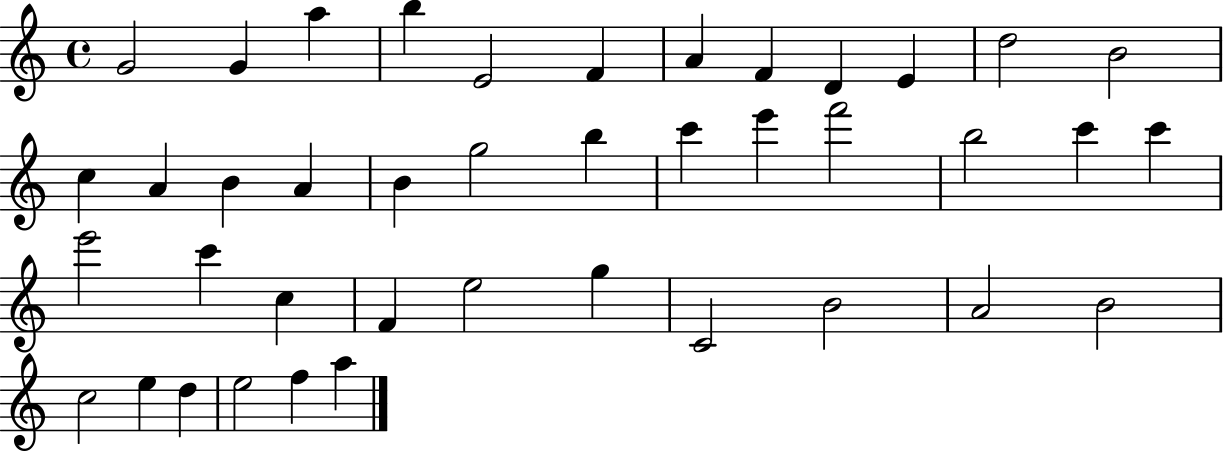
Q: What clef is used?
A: treble